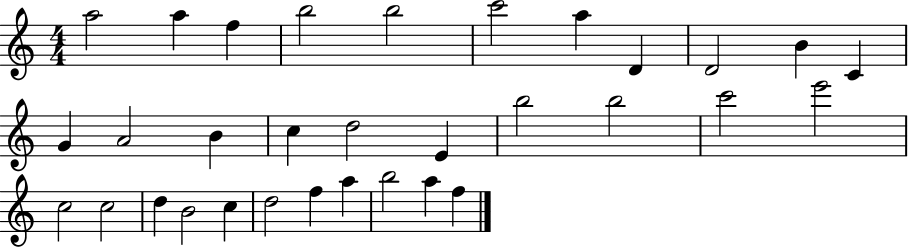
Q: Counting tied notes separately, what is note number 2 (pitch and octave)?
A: A5